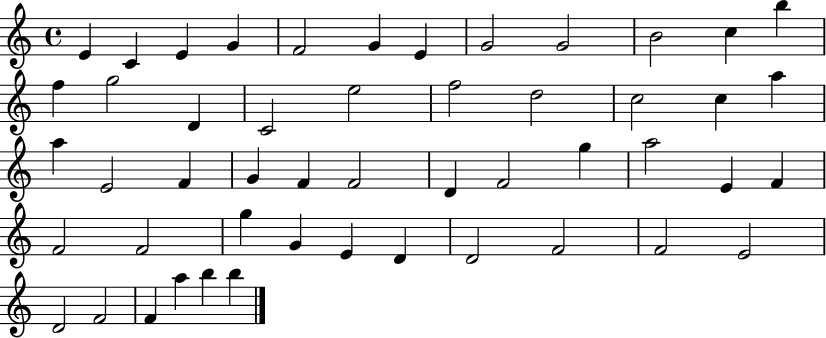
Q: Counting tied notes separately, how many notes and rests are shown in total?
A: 50